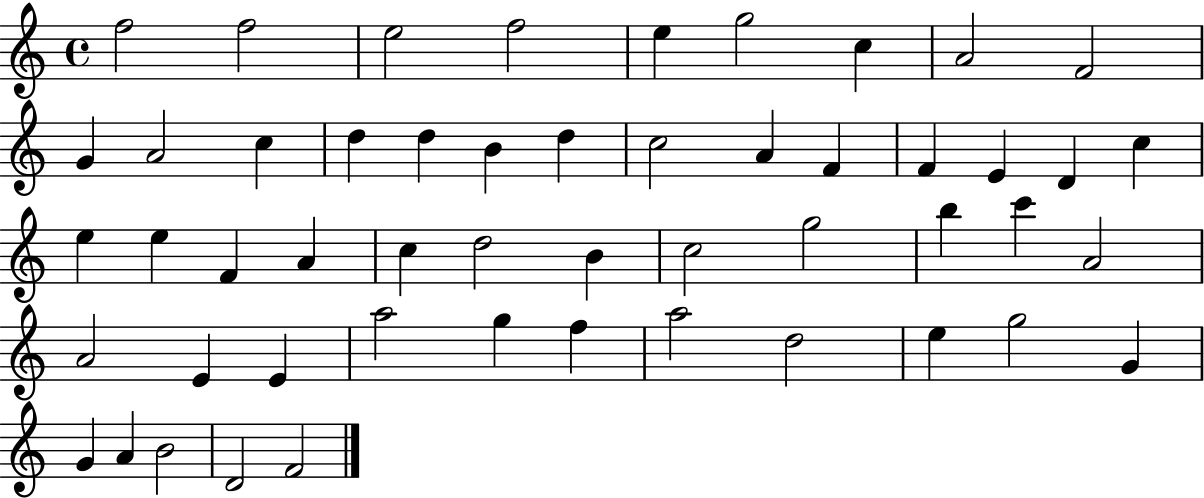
X:1
T:
M:C
L:1/8
K:C
f4 f4 | e4 f4 | e2 g4 c2 | A4 F4 |
G2 A4 c2 | d2 d2 B2 d2 | c4 A2 F2 | F2 E2 D2 c2 |
e2 e2 F2 A2 | c2 d4 B2 | c4 g4 | b2 c'2 A4 |
A4 E2 E2 | a4 g2 f2 | a4 d4 | e2 g4 G2 |
G2 A2 B4 | D4 F4 |]